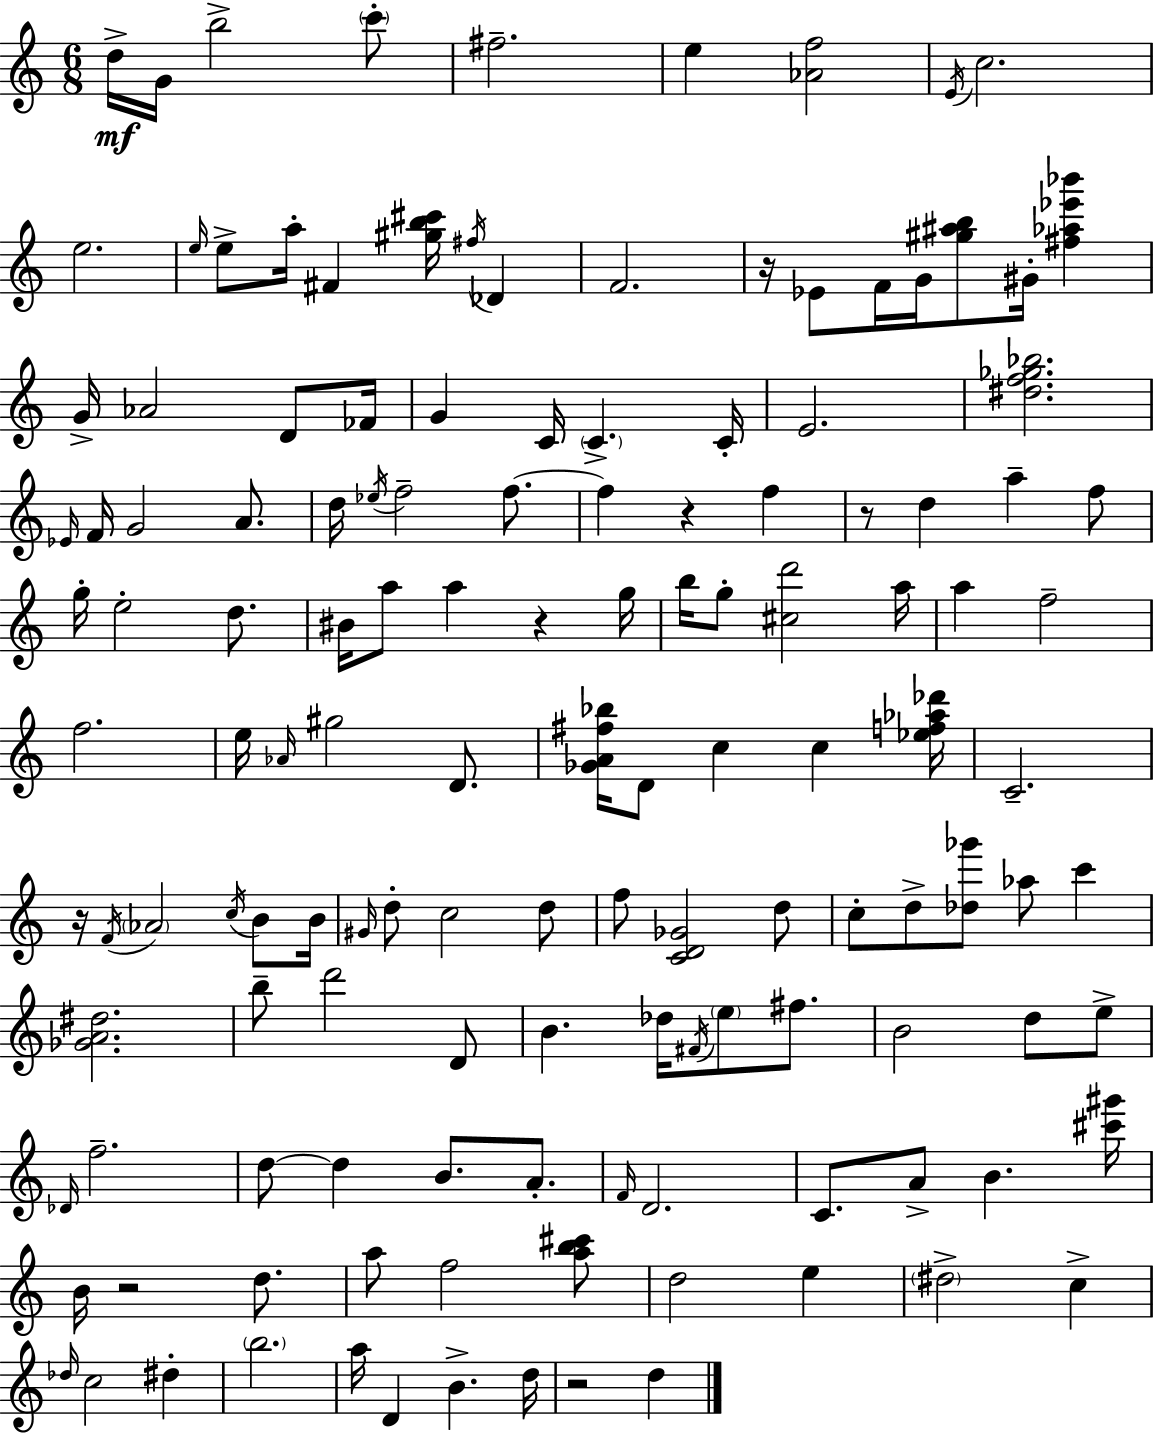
D5/s G4/s B5/h C6/e F#5/h. E5/q [Ab4,F5]/h {E4/s} C5/h. E5/h. {E5/s} E5/e A5/s F#4/q [G#5,B5,C#6]/s {F#5/s} Db4/q F4/h. R/s Eb4/e F4/s G4/s [G#5,A#5,B5]/e G#4/s [F#5,Ab5,Eb6,Bb6]/q G4/s Ab4/h D4/e Fb4/s G4/q C4/s C4/q. C4/s E4/h. [D#5,F5,Gb5,Bb5]/h. {Eb4/s} F4/s G4/h A4/e. D5/s {Eb5/s} F5/h F5/e. F5/q R/q F5/q R/e D5/q A5/q F5/e G5/s E5/h D5/e. B#4/s A5/e A5/q R/q G5/s B5/s G5/e [C#5,D6]/h A5/s A5/q F5/h F5/h. E5/s {Ab4/s} G#5/h D4/e. [Gb4,A4,F#5,Bb5]/s D4/e C5/q C5/q [Eb5,F5,Ab5,Db6]/s C4/h. R/s {F4/s} Ab4/h {C5/s} B4/e B4/s {G#4/s} D5/e C5/h D5/e F5/e [C4,D4,Gb4]/h D5/e C5/e D5/e [Db5,Gb6]/e Ab5/e C6/q [Gb4,A4,D#5]/h. B5/e D6/h D4/e B4/q. Db5/s {F#4/s} E5/e F#5/e. B4/h D5/e E5/e {Db4/s} F5/h. D5/e D5/q B4/e. A4/e. {F4/s} D4/h. C4/e. A4/e B4/q. [C#6,G#6]/s B4/s R/h D5/e. A5/e F5/h [A5,B5,C#6]/e D5/h E5/q D#5/h C5/q {Db5/s} C5/h D#5/q B5/h. A5/s D4/q B4/q. D5/s R/h D5/q